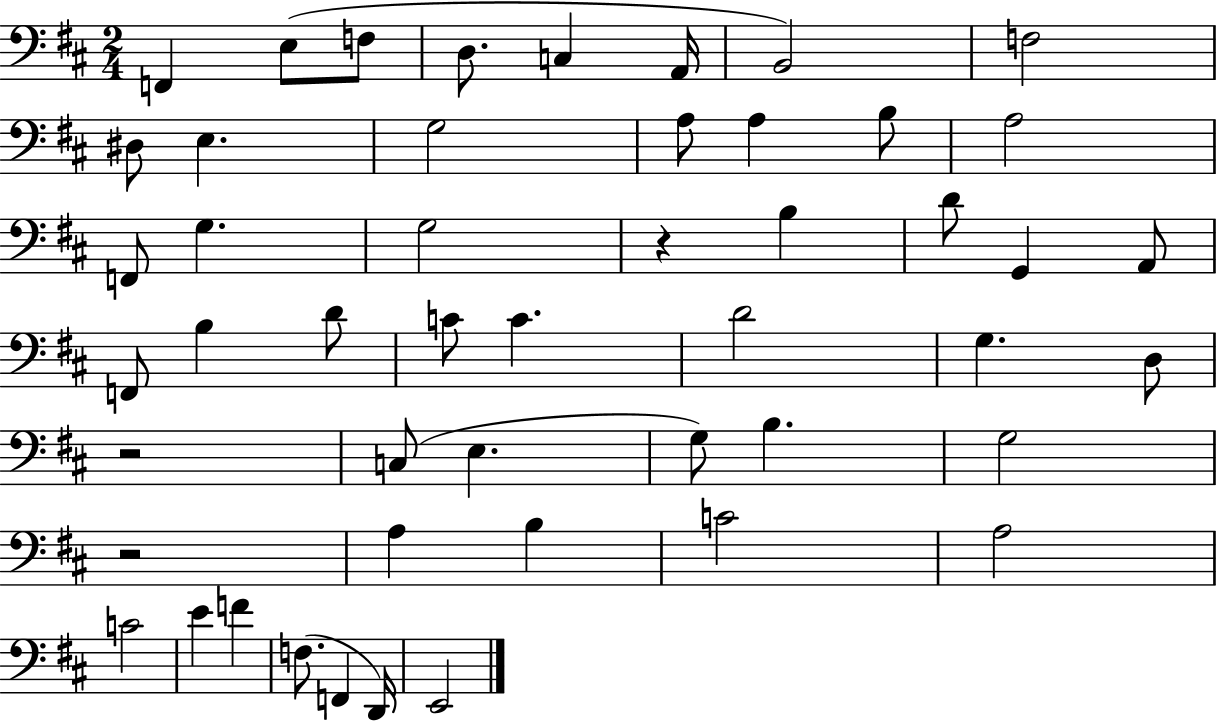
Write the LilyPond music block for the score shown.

{
  \clef bass
  \numericTimeSignature
  \time 2/4
  \key d \major
  f,4 e8( f8 | d8. c4 a,16 | b,2) | f2 | \break dis8 e4. | g2 | a8 a4 b8 | a2 | \break f,8 g4. | g2 | r4 b4 | d'8 g,4 a,8 | \break f,8 b4 d'8 | c'8 c'4. | d'2 | g4. d8 | \break r2 | c8( e4. | g8) b4. | g2 | \break r2 | a4 b4 | c'2 | a2 | \break c'2 | e'4 f'4 | f8.( f,4 d,16) | e,2 | \break \bar "|."
}